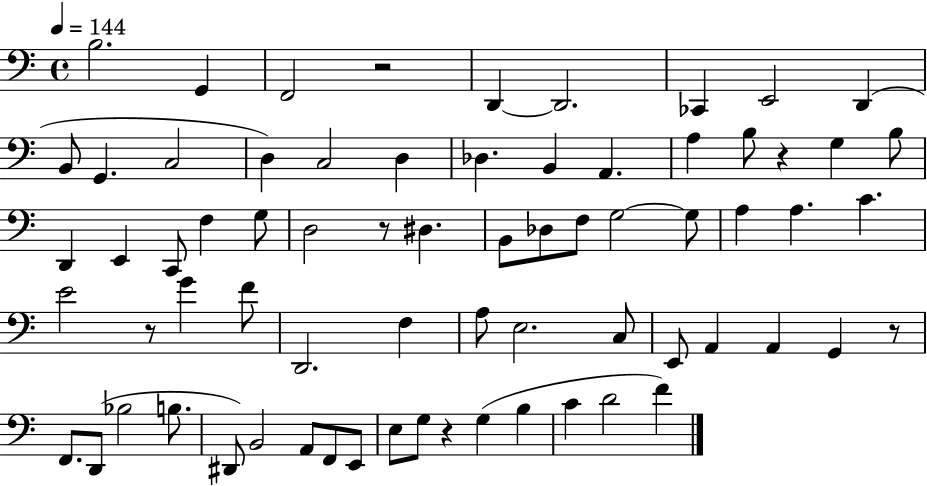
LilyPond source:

{
  \clef bass
  \time 4/4
  \defaultTimeSignature
  \key c \major
  \tempo 4 = 144
  b2. g,4 | f,2 r2 | d,4~ d,2. | ces,4 e,2 d,4( | \break b,8 g,4. c2 | d4) c2 d4 | des4. b,4 a,4. | a4 b8 r4 g4 b8 | \break d,4 e,4 c,8 f4 g8 | d2 r8 dis4. | b,8 des8 f8 g2~ g8 | a4 a4. c'4. | \break e'2 r8 g'4 f'8 | d,2. f4 | a8 e2. c8 | e,8 a,4 a,4 g,4 r8 | \break f,8. d,8( bes2 b8. | dis,8) b,2 a,8 f,8 e,8 | e8 g8 r4 g4( b4 | c'4 d'2 f'4) | \break \bar "|."
}